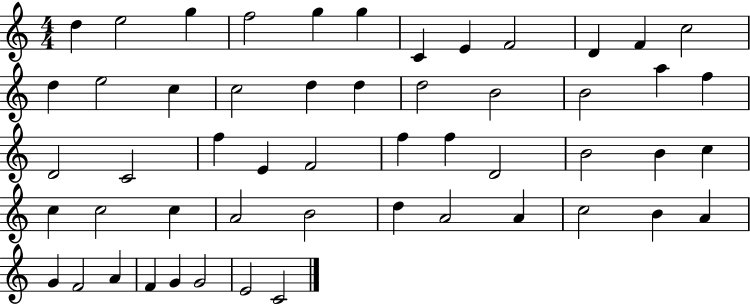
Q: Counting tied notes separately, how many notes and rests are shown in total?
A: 53